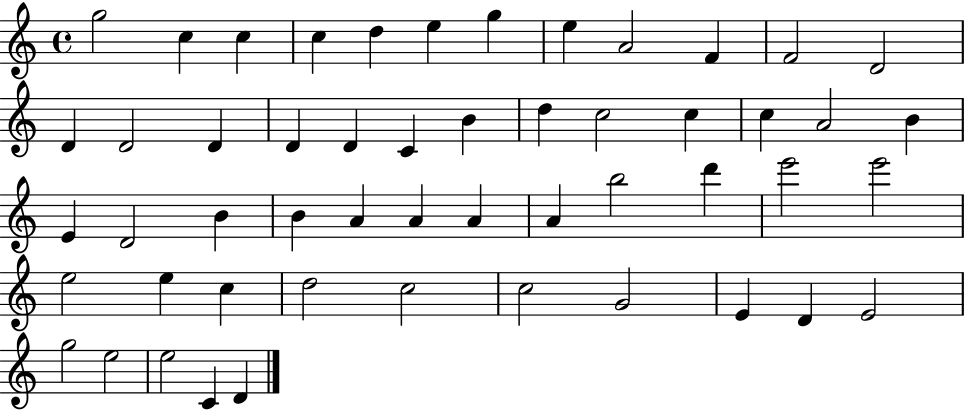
X:1
T:
M:C
L:1/8
K:C
g4 c2 c2 | c2 d2 e2 g2 | e2 A4 F2 | F4 D4 |
D2 D4 D2 | D2 D2 C2 B2 | d2 c4 c2 | c2 A4 B2 |
E2 D4 B2 | B2 A2 A2 A2 | A2 b4 d'2 | e'4 e'4 |
e4 e2 c2 | d4 c4 | c4 G4 | E2 D2 E4 |
g4 e4 | e4 C2 D2 |]